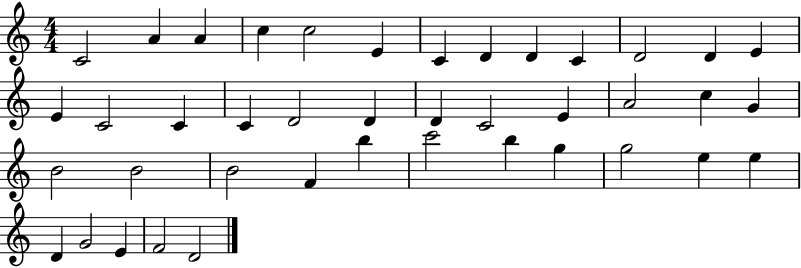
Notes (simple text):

C4/h A4/q A4/q C5/q C5/h E4/q C4/q D4/q D4/q C4/q D4/h D4/q E4/q E4/q C4/h C4/q C4/q D4/h D4/q D4/q C4/h E4/q A4/h C5/q G4/q B4/h B4/h B4/h F4/q B5/q C6/h B5/q G5/q G5/h E5/q E5/q D4/q G4/h E4/q F4/h D4/h